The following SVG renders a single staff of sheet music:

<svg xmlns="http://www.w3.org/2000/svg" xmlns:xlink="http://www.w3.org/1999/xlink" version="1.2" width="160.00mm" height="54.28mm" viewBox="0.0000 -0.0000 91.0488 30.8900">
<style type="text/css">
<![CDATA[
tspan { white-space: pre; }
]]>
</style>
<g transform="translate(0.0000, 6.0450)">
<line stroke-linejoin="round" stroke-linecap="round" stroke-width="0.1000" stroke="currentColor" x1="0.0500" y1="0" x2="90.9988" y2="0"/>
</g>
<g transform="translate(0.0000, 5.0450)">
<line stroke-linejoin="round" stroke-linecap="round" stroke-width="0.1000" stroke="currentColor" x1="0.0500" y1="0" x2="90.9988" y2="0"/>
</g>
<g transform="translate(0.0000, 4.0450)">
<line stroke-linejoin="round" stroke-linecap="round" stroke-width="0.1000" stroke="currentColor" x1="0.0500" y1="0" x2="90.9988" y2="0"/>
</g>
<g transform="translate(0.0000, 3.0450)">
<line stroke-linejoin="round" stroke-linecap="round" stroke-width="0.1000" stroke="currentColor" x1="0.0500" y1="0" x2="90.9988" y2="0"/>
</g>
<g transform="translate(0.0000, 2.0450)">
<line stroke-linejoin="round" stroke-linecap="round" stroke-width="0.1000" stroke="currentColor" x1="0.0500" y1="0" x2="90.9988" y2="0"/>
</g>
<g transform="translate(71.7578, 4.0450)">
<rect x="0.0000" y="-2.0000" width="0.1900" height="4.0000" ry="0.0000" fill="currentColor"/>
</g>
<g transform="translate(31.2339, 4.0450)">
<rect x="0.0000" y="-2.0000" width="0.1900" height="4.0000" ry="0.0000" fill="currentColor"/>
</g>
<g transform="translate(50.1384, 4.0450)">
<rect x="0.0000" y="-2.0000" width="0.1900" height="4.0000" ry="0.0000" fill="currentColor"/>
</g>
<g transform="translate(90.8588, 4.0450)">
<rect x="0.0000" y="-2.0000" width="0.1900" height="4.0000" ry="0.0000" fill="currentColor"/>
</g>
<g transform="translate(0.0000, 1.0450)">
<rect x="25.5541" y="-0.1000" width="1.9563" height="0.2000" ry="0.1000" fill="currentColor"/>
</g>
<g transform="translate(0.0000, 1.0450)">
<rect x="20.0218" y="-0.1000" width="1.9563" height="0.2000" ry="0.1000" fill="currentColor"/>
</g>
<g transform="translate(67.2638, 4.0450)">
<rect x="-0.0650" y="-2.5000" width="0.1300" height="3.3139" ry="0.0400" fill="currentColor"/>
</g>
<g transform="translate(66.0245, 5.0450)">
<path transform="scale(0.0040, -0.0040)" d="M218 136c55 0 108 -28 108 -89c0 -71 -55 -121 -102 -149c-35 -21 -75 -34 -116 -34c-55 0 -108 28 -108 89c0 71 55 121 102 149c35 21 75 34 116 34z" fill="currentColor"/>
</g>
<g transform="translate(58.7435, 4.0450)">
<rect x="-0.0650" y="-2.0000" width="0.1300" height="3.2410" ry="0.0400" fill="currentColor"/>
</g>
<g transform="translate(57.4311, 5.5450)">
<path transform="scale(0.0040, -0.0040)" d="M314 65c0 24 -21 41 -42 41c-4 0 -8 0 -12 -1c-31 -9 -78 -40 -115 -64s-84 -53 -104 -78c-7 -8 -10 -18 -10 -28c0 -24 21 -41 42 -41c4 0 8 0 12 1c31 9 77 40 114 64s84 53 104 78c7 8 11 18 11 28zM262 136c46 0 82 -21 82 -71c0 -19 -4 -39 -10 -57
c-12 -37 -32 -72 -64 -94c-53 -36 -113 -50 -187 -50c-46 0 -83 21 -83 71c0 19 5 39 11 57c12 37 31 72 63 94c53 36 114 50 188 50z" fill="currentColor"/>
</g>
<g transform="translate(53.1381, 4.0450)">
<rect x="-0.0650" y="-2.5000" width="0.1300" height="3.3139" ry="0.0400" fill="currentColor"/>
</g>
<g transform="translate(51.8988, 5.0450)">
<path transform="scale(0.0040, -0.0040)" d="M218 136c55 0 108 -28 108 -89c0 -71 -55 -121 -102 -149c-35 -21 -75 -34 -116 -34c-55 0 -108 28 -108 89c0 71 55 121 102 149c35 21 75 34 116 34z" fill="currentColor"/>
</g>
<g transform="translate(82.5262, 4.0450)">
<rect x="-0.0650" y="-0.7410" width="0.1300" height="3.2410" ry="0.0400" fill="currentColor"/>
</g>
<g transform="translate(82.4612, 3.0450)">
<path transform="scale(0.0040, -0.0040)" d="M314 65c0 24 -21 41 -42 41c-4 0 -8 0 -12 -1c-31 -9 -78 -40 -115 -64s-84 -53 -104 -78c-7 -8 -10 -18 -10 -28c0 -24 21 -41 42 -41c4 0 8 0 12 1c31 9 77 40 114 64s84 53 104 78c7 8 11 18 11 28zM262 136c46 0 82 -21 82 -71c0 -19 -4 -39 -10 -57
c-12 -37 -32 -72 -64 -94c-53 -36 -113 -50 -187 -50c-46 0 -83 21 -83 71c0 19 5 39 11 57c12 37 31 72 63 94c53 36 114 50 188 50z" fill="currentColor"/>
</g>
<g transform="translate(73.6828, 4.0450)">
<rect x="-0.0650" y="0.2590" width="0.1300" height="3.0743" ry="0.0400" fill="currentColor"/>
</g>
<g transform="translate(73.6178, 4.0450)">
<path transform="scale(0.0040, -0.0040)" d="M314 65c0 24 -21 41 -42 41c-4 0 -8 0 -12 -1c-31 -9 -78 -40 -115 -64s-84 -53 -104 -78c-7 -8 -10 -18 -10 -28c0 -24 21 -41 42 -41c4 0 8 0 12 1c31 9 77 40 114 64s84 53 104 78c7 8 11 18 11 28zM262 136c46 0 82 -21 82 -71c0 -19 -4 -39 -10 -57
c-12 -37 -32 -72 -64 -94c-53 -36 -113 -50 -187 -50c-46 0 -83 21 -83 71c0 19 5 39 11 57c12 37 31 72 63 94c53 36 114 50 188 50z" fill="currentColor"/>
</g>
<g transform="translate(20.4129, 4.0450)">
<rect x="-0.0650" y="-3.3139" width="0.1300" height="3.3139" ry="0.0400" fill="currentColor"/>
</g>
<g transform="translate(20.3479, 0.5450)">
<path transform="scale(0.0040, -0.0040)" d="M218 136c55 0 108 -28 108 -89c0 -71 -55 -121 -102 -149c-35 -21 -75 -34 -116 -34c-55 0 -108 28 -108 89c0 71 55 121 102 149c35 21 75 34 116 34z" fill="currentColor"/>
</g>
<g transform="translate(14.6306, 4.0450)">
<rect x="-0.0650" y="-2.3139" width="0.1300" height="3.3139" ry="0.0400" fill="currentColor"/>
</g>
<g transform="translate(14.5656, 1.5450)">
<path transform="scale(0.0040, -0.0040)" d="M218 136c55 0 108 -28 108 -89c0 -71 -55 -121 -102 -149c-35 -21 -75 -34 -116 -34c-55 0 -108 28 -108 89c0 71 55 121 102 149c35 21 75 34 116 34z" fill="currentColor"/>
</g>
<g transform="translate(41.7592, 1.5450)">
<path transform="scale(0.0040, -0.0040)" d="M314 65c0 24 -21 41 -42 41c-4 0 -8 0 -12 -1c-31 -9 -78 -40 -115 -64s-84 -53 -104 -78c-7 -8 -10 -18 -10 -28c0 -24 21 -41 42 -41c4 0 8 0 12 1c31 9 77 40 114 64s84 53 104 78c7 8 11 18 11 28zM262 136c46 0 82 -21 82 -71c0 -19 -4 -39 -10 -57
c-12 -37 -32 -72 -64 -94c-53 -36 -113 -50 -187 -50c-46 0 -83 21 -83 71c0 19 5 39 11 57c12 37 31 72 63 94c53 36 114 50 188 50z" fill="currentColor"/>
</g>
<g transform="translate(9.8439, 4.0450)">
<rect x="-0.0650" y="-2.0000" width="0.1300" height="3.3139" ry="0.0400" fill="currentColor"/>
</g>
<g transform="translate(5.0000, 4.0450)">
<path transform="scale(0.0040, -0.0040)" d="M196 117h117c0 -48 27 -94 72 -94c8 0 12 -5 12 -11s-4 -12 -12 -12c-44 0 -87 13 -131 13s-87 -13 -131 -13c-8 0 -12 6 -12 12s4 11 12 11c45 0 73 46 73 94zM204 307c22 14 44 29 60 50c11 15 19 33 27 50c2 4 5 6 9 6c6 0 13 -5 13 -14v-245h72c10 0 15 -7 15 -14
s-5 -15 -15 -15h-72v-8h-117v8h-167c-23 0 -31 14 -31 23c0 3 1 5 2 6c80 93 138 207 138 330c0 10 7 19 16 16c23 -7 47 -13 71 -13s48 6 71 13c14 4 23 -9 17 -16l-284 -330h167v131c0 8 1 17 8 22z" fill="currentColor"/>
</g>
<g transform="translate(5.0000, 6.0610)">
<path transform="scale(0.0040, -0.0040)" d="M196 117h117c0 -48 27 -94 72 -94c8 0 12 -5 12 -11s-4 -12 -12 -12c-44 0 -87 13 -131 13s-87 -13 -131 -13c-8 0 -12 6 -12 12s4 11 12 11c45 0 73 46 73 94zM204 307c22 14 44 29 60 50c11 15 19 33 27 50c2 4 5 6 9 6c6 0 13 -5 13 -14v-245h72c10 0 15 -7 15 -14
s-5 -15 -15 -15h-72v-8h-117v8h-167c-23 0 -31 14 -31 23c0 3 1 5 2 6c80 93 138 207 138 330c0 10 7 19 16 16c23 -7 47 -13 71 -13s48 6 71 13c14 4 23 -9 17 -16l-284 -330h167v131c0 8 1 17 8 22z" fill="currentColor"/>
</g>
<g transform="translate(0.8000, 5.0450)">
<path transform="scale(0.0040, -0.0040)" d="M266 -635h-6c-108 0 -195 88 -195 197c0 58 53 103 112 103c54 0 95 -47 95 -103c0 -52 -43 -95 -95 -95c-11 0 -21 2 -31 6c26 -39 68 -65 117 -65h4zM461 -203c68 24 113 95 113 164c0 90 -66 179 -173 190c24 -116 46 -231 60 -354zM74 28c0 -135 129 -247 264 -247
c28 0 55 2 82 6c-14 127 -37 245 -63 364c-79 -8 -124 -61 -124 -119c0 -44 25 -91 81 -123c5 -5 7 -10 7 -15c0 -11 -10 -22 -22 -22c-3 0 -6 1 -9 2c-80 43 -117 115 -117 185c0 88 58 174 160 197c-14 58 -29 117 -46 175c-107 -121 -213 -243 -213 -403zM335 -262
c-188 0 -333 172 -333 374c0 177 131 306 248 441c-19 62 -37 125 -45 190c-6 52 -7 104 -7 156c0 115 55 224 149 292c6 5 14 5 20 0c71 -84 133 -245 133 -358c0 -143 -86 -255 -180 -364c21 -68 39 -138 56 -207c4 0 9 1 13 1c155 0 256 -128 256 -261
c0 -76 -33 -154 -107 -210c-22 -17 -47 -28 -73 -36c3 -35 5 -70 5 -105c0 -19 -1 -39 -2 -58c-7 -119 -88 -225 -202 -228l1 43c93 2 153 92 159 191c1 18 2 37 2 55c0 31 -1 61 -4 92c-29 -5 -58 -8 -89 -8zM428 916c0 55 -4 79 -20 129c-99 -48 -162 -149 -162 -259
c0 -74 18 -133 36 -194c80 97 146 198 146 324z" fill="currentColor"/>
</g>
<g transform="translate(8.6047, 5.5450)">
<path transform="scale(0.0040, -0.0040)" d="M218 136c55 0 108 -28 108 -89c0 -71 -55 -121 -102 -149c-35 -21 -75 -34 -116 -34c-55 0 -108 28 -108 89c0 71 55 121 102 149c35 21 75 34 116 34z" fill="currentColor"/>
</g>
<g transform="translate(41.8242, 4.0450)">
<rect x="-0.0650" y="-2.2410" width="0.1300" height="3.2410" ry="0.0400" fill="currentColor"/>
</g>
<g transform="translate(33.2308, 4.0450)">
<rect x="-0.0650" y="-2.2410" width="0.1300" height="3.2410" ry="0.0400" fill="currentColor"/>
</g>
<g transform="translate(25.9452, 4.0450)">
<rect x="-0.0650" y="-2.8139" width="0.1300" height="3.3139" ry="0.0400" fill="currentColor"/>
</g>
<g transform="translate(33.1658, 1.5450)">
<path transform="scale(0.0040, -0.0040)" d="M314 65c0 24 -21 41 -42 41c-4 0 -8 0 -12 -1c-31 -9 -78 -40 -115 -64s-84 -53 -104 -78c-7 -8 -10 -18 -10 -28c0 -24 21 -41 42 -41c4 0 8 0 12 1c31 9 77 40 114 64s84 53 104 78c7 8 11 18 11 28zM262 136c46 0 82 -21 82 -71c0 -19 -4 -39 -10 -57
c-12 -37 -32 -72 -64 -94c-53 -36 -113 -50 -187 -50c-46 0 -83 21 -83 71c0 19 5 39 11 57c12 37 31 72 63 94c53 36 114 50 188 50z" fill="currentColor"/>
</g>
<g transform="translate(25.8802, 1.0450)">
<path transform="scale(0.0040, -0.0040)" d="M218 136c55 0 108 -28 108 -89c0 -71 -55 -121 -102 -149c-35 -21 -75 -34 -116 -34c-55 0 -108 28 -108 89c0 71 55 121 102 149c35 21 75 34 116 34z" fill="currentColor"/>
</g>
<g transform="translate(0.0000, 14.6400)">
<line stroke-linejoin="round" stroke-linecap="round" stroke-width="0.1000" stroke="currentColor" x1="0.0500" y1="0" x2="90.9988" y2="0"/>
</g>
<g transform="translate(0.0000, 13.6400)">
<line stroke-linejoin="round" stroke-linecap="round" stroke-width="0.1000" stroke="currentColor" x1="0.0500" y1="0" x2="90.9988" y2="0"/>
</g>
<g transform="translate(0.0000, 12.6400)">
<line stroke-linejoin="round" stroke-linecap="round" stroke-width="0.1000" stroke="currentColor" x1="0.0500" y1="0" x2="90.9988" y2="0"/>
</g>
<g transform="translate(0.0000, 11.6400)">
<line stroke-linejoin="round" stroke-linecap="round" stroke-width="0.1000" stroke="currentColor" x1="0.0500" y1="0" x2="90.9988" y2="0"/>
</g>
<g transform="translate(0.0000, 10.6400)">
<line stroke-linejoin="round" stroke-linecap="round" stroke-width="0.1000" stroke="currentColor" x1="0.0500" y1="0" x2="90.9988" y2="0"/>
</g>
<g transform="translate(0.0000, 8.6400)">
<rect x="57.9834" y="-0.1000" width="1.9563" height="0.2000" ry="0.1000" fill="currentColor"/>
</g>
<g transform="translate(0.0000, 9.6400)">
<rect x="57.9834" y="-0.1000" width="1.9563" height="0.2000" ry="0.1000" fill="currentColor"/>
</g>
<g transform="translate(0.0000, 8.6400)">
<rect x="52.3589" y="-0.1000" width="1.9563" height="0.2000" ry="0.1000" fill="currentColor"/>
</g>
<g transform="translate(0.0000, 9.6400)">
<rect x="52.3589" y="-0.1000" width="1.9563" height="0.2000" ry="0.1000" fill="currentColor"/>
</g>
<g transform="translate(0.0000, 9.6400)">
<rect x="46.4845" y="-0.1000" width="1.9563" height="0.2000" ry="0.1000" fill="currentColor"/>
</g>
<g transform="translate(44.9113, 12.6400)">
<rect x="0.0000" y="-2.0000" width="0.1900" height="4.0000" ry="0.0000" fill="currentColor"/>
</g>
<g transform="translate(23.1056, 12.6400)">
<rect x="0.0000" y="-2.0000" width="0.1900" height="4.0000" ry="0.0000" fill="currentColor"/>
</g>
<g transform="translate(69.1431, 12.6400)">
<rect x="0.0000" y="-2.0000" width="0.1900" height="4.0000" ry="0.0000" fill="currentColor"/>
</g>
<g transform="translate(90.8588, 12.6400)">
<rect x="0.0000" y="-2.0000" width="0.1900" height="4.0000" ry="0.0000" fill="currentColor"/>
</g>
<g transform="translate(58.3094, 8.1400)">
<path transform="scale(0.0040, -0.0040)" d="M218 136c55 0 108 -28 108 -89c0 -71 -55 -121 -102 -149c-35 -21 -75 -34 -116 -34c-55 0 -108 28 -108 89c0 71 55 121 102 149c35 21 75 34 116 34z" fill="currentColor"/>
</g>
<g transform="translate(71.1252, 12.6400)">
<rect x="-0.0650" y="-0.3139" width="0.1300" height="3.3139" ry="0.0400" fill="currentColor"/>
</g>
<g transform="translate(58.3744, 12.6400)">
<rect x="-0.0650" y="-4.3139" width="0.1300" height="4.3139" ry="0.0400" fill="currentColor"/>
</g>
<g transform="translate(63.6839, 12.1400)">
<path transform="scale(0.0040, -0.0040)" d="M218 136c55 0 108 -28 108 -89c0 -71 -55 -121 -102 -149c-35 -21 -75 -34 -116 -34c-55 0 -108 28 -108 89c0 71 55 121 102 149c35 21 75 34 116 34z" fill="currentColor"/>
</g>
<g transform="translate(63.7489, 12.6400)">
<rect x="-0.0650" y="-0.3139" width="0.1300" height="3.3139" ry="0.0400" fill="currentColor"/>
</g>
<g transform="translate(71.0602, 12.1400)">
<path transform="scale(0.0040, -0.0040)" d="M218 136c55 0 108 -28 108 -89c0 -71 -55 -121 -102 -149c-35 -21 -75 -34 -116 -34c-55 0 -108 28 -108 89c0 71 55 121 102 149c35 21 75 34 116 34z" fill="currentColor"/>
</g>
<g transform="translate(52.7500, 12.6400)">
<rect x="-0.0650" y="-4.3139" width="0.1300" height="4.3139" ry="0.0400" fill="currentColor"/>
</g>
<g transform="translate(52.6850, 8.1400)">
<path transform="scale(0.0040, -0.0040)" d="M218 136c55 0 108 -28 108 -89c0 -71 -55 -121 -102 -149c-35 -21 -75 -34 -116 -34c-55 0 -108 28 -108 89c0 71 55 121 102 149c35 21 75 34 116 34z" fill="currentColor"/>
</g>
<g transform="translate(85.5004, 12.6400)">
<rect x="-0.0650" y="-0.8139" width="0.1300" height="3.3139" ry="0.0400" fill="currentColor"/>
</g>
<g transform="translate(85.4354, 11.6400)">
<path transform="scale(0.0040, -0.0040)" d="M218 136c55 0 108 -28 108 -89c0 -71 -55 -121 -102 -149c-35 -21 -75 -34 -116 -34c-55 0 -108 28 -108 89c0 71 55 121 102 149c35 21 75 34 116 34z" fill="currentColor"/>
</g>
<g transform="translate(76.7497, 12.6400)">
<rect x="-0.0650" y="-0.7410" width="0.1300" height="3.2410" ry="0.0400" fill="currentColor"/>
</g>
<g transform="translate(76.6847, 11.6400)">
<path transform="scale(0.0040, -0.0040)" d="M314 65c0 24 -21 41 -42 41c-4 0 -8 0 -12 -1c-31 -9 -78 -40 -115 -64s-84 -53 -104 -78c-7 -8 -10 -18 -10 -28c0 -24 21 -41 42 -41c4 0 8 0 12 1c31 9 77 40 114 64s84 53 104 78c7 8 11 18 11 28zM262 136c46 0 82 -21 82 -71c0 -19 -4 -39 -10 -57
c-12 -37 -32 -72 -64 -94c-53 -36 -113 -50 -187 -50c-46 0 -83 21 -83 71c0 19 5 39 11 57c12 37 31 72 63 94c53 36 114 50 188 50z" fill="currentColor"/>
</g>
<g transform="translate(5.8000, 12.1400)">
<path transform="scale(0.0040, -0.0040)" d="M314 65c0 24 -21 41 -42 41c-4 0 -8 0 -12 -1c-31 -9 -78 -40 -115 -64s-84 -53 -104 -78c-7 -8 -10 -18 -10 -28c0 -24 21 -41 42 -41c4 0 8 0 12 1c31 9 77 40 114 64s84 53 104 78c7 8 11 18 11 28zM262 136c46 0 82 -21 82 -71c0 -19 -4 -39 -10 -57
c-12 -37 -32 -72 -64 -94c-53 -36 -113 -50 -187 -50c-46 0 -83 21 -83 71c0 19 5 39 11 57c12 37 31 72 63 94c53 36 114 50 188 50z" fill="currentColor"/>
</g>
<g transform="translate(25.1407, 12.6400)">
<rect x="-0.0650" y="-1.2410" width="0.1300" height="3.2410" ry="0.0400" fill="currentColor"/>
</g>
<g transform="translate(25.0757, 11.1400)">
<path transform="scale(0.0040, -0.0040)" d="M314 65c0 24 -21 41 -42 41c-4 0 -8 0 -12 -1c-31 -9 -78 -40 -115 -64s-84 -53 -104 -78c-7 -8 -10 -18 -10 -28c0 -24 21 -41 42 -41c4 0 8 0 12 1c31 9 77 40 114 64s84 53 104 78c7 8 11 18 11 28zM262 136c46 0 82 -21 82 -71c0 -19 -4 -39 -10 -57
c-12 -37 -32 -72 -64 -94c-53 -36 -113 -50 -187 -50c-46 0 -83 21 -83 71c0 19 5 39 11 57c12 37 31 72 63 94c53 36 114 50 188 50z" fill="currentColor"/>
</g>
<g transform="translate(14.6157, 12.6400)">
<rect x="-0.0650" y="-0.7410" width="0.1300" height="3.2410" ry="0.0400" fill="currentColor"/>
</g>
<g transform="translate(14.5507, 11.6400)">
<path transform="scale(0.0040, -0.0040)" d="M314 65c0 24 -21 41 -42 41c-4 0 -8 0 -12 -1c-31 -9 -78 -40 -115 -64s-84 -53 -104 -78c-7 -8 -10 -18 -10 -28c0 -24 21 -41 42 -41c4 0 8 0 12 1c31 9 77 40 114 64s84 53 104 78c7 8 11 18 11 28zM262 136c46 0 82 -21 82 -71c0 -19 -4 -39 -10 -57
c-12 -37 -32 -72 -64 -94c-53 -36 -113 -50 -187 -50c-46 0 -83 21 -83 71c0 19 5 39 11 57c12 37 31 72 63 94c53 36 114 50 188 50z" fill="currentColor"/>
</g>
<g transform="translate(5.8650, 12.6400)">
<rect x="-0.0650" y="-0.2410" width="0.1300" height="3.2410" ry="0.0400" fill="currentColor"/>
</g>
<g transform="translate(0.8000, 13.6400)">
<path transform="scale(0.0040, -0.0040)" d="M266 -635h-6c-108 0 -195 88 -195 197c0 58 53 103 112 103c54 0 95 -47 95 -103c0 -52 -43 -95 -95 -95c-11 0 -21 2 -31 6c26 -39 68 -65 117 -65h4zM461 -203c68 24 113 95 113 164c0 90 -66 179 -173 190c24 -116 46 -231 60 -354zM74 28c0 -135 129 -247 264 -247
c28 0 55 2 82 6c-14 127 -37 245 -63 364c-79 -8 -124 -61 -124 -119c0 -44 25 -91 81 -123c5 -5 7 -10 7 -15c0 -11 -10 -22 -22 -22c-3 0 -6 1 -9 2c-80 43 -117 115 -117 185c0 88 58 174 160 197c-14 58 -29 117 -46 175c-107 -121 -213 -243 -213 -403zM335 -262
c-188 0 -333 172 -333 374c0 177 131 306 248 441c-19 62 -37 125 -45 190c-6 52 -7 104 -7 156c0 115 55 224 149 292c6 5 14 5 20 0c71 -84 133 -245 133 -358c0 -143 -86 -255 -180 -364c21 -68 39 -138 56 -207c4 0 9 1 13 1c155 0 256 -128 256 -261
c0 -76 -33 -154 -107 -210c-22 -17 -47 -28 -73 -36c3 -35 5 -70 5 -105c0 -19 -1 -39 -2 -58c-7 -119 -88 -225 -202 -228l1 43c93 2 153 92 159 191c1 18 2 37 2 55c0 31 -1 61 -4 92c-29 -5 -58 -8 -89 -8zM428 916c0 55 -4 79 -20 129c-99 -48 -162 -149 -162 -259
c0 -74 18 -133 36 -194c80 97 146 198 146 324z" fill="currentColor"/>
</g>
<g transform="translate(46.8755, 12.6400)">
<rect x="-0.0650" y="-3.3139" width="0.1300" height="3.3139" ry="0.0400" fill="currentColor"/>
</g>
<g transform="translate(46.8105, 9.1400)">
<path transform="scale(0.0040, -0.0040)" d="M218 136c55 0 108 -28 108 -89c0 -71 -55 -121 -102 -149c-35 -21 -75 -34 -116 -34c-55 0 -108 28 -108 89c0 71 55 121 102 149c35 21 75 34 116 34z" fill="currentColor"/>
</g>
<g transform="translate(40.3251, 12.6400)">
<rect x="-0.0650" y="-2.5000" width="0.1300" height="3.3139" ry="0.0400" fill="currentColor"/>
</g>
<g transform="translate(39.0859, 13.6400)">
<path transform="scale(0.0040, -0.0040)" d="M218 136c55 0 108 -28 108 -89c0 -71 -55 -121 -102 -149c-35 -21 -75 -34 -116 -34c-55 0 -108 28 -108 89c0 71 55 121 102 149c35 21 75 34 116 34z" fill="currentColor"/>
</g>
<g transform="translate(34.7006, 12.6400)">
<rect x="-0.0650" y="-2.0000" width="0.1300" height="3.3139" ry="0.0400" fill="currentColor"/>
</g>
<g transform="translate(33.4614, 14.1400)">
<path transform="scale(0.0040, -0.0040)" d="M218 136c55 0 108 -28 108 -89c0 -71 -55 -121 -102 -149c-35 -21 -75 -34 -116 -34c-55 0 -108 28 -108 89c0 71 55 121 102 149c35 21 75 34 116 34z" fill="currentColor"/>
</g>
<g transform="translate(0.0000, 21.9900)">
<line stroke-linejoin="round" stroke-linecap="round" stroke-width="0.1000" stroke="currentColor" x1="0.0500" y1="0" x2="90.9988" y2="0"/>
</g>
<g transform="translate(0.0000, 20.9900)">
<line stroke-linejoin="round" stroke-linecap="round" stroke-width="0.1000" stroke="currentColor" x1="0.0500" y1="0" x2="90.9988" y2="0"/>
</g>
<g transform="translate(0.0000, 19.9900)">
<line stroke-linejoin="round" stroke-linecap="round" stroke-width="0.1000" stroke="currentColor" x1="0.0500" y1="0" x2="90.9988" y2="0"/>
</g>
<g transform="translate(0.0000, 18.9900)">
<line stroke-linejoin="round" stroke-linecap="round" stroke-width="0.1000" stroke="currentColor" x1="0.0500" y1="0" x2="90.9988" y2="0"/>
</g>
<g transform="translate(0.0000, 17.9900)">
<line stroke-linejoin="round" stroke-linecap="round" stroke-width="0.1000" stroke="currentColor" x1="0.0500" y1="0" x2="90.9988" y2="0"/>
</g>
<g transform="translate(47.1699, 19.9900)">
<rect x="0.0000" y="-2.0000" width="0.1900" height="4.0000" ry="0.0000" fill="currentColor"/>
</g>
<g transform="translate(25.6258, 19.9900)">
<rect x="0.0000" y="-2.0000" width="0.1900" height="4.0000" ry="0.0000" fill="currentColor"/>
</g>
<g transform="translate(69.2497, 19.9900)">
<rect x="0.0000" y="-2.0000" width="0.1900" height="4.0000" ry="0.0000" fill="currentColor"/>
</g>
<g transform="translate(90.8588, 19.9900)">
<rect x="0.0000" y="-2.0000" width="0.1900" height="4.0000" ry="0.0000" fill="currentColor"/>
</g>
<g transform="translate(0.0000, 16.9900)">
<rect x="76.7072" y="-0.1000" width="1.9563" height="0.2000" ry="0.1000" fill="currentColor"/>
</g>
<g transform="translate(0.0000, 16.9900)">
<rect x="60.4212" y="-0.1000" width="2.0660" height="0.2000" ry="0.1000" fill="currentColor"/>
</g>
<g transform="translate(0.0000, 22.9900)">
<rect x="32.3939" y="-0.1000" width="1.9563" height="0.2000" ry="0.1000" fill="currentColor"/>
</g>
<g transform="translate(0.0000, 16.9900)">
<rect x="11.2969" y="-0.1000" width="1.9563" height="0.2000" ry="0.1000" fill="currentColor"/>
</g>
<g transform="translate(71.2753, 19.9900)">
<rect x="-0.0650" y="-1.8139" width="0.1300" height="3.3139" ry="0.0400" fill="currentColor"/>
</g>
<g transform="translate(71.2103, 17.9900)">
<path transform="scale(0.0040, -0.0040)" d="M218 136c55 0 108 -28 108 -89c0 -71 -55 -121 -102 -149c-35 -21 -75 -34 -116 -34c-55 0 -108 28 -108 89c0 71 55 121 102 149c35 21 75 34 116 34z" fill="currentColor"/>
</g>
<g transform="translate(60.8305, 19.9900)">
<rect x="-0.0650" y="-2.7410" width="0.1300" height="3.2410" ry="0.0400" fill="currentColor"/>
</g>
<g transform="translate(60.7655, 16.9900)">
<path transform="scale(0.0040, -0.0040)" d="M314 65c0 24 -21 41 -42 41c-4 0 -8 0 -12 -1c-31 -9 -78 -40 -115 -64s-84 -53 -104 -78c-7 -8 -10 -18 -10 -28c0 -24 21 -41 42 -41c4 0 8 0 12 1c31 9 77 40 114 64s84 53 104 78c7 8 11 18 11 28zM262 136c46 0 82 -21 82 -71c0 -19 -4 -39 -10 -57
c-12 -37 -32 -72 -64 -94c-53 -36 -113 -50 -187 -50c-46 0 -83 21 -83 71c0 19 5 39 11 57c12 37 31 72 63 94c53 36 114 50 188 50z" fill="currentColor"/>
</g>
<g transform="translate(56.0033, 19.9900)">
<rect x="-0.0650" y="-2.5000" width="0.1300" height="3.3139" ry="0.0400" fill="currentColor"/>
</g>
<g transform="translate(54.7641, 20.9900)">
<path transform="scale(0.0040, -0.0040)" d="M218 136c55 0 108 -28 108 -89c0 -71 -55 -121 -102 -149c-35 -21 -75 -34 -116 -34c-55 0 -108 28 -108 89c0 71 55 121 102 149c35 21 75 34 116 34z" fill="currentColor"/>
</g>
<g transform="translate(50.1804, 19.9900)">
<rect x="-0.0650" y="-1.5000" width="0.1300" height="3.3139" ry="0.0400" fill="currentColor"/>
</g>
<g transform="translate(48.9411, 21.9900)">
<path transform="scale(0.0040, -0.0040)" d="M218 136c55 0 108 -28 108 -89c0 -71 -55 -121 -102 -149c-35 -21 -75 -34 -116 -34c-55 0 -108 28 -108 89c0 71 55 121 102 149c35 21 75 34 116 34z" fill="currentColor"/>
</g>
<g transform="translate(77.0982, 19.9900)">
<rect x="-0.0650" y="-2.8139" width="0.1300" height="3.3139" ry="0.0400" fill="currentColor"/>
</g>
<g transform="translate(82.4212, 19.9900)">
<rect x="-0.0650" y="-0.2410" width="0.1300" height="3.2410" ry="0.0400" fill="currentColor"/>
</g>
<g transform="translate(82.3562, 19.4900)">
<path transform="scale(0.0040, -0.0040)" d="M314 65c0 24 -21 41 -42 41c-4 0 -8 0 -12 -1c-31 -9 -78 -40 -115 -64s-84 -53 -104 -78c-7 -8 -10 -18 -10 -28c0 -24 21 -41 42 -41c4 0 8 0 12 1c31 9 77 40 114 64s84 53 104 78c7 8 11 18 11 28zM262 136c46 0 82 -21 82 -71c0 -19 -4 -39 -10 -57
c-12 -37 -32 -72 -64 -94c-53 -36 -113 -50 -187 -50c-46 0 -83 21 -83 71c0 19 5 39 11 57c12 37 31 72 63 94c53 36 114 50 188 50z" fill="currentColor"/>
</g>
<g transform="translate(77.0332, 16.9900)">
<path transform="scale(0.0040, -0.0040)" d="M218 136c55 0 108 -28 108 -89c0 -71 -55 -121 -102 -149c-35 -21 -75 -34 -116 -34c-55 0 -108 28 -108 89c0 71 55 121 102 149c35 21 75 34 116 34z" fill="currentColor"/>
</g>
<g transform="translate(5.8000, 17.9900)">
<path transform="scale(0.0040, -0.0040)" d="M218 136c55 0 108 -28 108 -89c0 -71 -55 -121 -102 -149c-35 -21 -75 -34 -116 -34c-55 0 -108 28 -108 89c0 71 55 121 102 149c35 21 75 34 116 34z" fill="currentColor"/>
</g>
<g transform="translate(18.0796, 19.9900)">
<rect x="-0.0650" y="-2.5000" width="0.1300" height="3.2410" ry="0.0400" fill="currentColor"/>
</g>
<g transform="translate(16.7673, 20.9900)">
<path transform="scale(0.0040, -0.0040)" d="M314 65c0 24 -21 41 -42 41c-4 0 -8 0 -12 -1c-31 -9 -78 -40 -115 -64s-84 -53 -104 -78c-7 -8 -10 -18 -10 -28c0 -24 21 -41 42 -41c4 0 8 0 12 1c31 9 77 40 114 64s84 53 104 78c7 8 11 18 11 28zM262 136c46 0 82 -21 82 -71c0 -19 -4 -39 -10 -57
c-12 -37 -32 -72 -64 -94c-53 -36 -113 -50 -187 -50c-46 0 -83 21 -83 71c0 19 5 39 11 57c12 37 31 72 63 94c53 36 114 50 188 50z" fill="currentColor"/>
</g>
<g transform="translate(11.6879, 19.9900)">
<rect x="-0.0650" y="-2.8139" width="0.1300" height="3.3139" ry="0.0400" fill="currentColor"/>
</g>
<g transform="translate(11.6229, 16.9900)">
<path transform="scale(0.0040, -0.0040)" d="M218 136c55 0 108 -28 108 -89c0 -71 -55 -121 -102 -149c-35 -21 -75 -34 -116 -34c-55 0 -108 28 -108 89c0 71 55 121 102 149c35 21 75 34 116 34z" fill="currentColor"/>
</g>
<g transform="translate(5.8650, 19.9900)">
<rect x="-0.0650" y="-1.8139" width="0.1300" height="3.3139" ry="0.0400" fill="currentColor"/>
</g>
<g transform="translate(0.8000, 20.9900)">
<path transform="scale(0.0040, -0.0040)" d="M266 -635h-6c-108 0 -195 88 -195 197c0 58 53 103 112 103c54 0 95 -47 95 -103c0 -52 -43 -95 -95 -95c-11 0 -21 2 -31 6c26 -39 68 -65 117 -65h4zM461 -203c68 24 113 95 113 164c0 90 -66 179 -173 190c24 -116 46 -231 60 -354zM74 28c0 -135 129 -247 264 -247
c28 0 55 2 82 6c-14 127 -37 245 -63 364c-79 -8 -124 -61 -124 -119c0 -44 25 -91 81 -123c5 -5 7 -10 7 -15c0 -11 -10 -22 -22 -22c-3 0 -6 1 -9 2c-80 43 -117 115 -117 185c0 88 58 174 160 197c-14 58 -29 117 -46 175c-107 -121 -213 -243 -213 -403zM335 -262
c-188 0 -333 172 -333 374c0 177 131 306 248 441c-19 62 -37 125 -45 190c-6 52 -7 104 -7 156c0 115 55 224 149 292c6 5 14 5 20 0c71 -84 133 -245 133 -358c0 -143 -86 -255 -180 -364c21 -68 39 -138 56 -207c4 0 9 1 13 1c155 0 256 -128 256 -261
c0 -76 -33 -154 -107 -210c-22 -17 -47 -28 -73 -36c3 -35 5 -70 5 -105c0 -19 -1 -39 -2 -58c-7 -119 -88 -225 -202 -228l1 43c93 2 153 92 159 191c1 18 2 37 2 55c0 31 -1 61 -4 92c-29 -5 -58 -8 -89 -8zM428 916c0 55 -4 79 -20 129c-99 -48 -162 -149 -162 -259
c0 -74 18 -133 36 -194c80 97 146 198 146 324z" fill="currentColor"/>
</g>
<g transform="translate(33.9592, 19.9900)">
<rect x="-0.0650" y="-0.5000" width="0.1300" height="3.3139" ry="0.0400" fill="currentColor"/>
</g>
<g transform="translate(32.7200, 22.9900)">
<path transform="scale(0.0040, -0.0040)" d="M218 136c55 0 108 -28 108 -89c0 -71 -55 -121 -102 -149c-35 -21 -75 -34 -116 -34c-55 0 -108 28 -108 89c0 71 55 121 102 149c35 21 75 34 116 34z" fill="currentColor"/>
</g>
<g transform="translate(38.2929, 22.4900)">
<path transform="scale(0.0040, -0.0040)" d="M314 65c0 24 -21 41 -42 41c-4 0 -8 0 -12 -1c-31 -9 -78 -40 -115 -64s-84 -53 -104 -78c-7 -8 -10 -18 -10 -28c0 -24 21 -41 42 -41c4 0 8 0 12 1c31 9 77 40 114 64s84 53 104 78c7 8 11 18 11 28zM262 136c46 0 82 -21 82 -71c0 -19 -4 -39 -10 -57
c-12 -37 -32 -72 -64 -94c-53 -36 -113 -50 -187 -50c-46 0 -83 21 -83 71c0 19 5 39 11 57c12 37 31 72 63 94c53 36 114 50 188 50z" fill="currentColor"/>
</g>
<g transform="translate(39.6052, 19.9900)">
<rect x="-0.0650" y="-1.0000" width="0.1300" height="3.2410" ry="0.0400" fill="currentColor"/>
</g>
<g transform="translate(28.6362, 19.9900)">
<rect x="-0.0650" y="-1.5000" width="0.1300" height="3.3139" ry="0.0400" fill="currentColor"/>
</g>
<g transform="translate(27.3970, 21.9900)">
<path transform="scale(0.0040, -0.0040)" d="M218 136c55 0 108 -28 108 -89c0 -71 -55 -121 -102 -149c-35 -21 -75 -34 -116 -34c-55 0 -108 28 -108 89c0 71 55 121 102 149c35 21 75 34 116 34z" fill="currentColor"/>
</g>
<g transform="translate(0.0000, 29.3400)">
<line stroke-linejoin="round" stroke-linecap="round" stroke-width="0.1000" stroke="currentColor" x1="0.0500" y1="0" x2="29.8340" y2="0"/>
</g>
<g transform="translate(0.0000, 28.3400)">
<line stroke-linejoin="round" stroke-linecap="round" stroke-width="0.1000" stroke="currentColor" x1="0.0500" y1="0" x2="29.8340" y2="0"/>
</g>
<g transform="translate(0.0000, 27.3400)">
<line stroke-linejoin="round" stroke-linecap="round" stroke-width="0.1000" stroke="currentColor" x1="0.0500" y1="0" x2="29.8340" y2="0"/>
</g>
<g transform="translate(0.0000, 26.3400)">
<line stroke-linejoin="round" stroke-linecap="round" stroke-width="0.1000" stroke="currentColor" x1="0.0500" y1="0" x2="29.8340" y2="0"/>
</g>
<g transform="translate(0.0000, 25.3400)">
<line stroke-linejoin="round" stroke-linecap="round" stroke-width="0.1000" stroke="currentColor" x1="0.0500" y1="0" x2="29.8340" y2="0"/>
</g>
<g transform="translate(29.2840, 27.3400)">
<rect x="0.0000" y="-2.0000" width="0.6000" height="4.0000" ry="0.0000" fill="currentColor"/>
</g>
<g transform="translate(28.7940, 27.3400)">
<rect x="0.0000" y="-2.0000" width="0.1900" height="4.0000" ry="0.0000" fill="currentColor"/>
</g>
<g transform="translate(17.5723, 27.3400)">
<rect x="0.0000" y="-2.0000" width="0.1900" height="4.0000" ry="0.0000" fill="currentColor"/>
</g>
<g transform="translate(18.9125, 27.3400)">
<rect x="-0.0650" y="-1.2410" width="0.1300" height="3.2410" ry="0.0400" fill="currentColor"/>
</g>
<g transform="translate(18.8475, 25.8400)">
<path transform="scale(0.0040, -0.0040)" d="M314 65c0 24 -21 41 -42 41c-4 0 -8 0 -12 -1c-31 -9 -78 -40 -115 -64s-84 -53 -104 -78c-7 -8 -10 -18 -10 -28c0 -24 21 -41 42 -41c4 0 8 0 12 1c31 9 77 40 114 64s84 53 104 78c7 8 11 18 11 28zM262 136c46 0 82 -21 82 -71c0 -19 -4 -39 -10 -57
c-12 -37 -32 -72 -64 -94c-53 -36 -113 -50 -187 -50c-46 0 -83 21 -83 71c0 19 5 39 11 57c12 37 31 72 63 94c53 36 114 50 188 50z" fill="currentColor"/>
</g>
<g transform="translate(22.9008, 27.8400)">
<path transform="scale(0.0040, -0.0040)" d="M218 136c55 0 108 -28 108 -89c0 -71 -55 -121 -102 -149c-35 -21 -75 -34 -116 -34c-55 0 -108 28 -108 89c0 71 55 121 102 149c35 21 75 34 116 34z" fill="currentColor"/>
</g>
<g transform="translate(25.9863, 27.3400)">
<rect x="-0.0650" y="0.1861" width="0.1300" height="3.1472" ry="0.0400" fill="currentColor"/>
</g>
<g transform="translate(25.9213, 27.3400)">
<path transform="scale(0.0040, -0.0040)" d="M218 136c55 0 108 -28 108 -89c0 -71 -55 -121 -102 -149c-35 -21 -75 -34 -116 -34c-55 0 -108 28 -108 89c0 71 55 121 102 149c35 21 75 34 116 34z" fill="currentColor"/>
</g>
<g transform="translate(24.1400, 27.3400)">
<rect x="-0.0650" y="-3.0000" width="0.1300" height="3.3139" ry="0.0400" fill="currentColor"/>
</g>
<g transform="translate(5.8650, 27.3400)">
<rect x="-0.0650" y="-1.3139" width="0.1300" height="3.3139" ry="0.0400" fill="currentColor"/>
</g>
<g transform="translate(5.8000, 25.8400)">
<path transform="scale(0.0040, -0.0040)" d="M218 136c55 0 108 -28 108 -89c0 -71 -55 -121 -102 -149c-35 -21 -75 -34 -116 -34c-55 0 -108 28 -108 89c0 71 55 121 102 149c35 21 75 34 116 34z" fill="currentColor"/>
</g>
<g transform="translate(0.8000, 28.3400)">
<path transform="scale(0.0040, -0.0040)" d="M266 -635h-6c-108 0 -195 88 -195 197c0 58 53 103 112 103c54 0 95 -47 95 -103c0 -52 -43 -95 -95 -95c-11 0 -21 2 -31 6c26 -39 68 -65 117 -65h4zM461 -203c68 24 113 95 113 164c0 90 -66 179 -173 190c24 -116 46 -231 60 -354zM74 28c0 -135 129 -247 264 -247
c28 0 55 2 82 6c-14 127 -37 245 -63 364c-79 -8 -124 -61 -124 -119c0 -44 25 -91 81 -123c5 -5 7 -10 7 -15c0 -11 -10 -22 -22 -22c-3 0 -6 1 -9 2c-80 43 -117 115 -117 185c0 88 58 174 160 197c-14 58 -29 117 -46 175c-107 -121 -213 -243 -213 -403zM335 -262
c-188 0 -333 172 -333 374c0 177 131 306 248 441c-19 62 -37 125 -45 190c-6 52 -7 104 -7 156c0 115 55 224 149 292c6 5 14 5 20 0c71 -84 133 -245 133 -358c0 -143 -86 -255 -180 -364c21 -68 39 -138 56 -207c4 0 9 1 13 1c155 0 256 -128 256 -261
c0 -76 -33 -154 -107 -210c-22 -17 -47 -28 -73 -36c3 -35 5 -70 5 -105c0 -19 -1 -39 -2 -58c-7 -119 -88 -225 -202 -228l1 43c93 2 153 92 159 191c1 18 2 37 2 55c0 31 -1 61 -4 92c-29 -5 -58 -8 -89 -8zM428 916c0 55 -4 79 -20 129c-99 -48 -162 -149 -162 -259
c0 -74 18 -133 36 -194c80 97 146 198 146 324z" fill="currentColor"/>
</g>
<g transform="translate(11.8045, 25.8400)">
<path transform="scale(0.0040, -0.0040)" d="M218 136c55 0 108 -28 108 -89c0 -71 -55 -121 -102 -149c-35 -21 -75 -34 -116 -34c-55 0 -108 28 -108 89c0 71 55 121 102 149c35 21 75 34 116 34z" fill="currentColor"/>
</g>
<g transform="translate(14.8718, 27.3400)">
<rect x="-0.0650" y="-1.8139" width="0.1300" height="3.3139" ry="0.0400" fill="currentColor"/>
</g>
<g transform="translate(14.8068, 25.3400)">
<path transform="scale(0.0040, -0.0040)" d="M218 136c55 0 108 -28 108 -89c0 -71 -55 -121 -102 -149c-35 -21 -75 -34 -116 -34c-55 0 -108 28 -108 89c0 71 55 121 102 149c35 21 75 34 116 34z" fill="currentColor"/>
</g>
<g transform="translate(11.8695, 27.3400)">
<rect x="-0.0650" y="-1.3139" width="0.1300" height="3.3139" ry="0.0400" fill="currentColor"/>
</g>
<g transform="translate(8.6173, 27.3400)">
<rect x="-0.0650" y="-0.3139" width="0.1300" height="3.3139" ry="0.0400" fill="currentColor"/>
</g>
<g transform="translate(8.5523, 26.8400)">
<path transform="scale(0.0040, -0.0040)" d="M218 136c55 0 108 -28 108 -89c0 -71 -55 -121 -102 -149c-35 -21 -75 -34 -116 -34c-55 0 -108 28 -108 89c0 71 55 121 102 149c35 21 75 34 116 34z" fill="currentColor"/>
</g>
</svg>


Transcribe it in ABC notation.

X:1
T:
M:4/4
L:1/8
K:C
F2 g2 b2 a2 | g4 g4 | G2 F4 G2 | B4 d4 |
c4 d4 | e4 F2 G2 | b2 d'2 d'2 c2 | c2 d4 d2 |
f2 a2 G4 | E2 C2 D4 | E2 G2 a4 | f2 a2 c4 |
e2 c2 e2 f2 | e4 A2 B2 |]